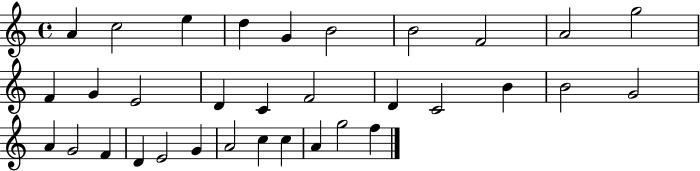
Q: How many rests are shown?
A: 0